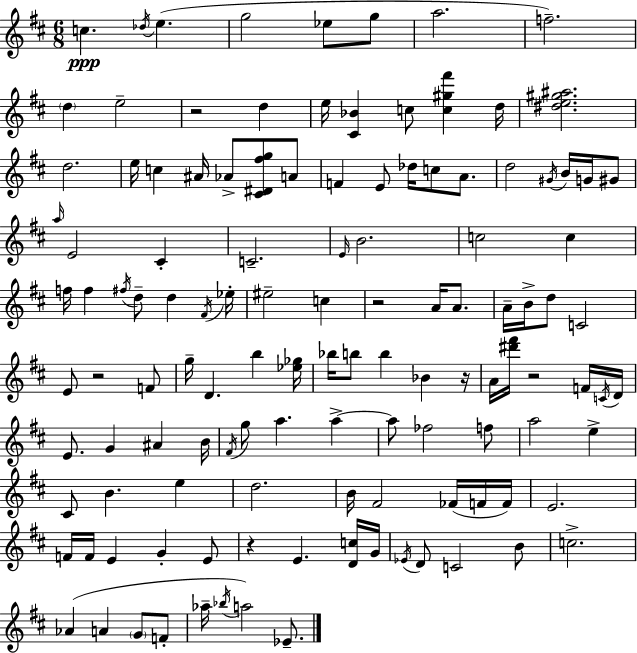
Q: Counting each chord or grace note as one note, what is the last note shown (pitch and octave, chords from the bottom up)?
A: Eb4